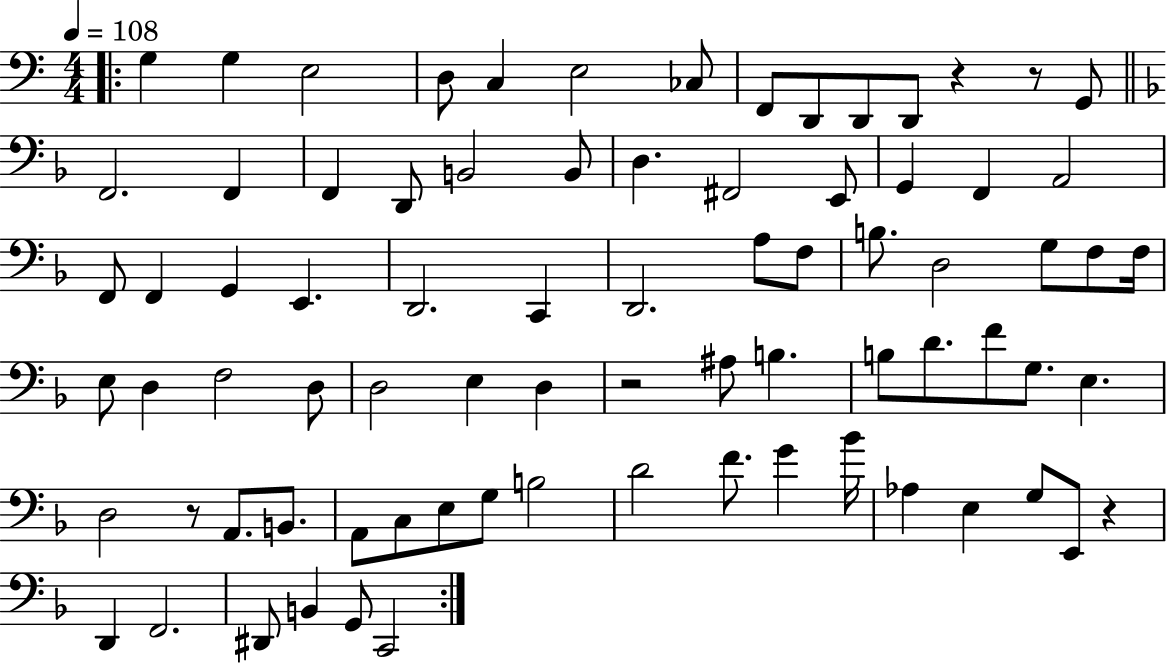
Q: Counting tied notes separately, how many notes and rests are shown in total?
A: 79